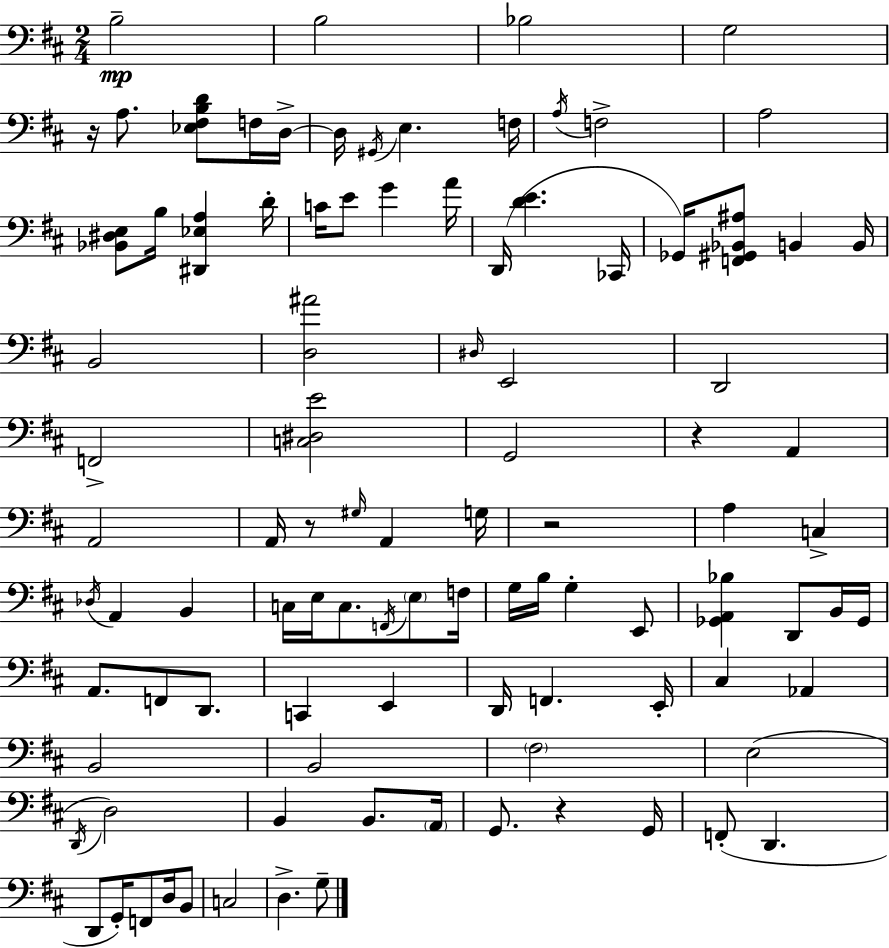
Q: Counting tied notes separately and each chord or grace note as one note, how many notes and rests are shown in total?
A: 99